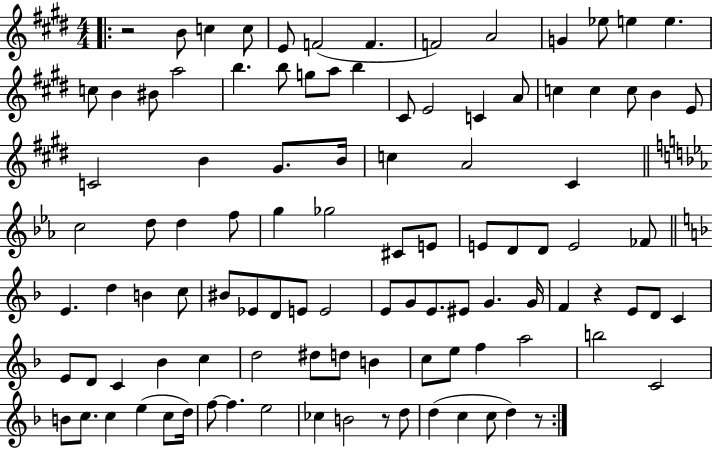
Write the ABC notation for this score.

X:1
T:
M:4/4
L:1/8
K:E
|: z4 B =c2 =c | E (=F4 =F3 | =F4) A4 | =G2 _e =e2 =e3 |
=c B2 ^B a4 | b3 b =g a b2 | C E4 =C2 A | =c2 =c2 =c B2 E |
=C4 B2 G3/2 B/2 | =c2 A4 ^C2 ||
K:Eb
c4 d d2 f | g2 _g4 ^C =E | =E D D =E4 _F ||
K:F
E3 d2 =B2 c | ^B _E D =E =E4 | E G E3/2 ^E G3 G/2 | F2 z2 E D C2 |
E D C2 B2 c2 | d4 ^d =d =B2 | c e f2 a4 | =b4 C4 |
=B c3/2 c2 (e2 c d/2) | f- f3 e4 | _c2 =B4 z d | (d2 c2 c d2) z :|